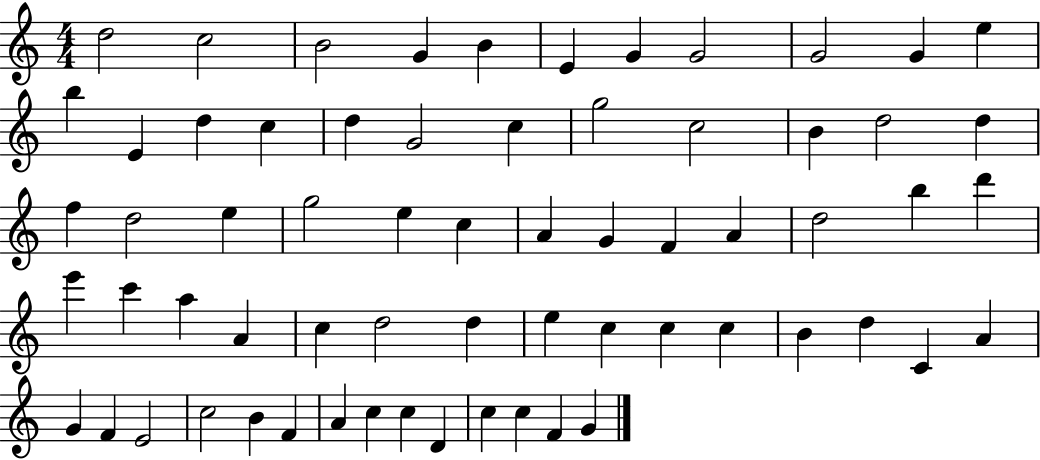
X:1
T:
M:4/4
L:1/8
K:C
d4 c4 | B4 G2 B2 | E2 G2 G4 | G4 G2 e2 |
b2 E2 d2 c2 | d2 G4 c2 | g4 c4 | B2 d4 d2 |
f2 d4 e2 | g4 e2 c2 | A2 G2 F2 A2 | d4 b2 d'2 |
e'2 c'2 a2 A2 | c2 d4 d2 | e2 c2 c2 c2 | B2 d2 C2 A2 |
G2 F2 E4 | c4 B2 F2 | A2 c2 c2 D2 | c2 c2 F2 G2 |]